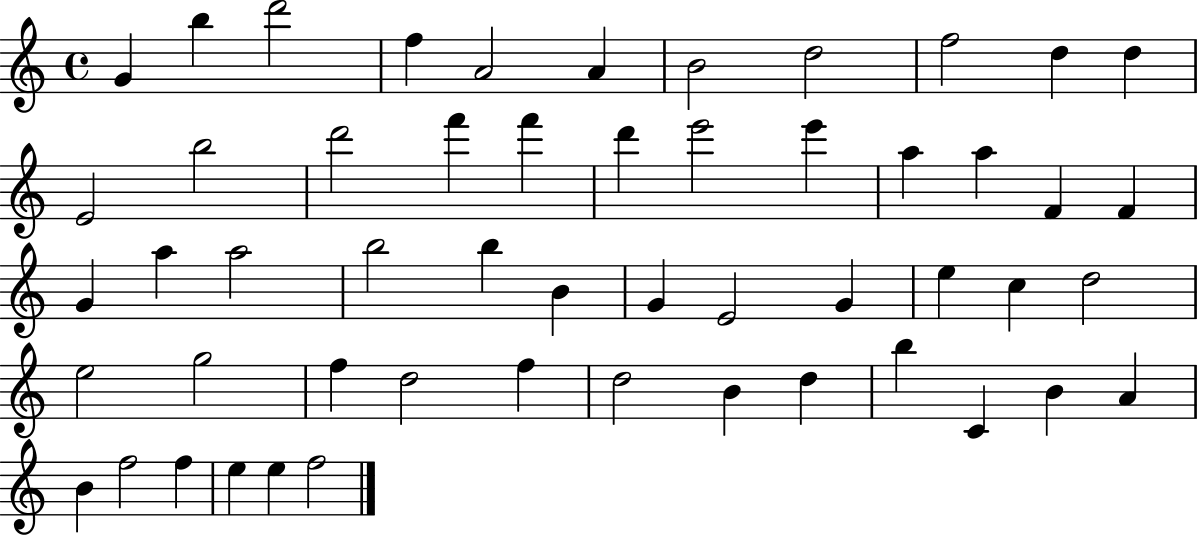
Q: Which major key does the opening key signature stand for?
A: C major